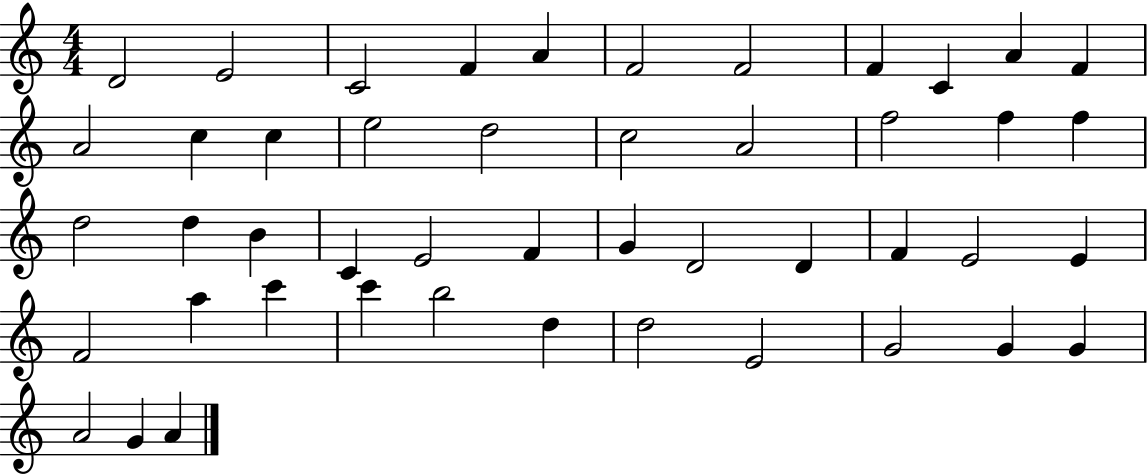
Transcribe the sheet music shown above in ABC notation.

X:1
T:
M:4/4
L:1/8
K:C
D4 E4 | C4 F2 A2 | F4 F4 | F2 C2 A2 F2 |
A4 c2 c2 | e4 d4 | c4 A4 | f4 f2 f2 |
d4 d2 B2 | C2 E4 F2 | G2 D4 D2 | F2 E4 E2 |
F4 a2 c'2 | c'2 b4 d2 | d4 E4 | G4 G2 G2 |
A4 G2 A2 |]